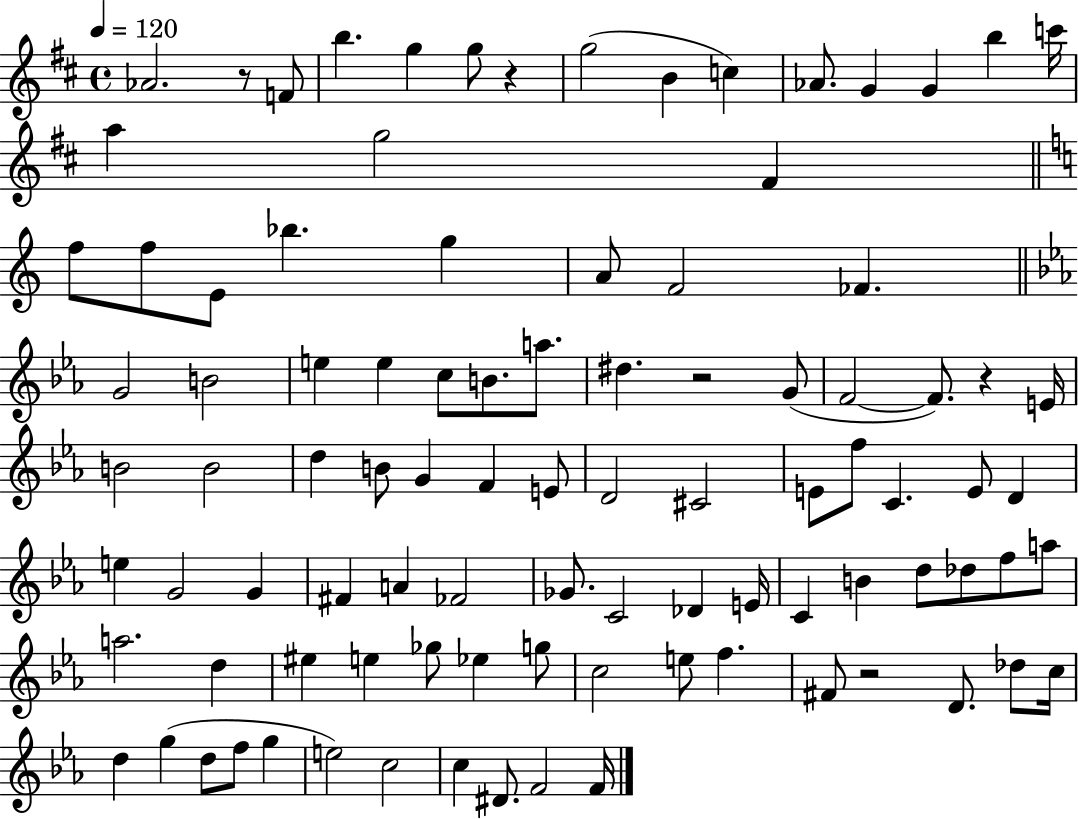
Ab4/h. R/e F4/e B5/q. G5/q G5/e R/q G5/h B4/q C5/q Ab4/e. G4/q G4/q B5/q C6/s A5/q G5/h F#4/q F5/e F5/e E4/e Bb5/q. G5/q A4/e F4/h Fb4/q. G4/h B4/h E5/q E5/q C5/e B4/e. A5/e. D#5/q. R/h G4/e F4/h F4/e. R/q E4/s B4/h B4/h D5/q B4/e G4/q F4/q E4/e D4/h C#4/h E4/e F5/e C4/q. E4/e D4/q E5/q G4/h G4/q F#4/q A4/q Fb4/h Gb4/e. C4/h Db4/q E4/s C4/q B4/q D5/e Db5/e F5/e A5/e A5/h. D5/q E#5/q E5/q Gb5/e Eb5/q G5/e C5/h E5/e F5/q. F#4/e R/h D4/e. Db5/e C5/s D5/q G5/q D5/e F5/e G5/q E5/h C5/h C5/q D#4/e. F4/h F4/s